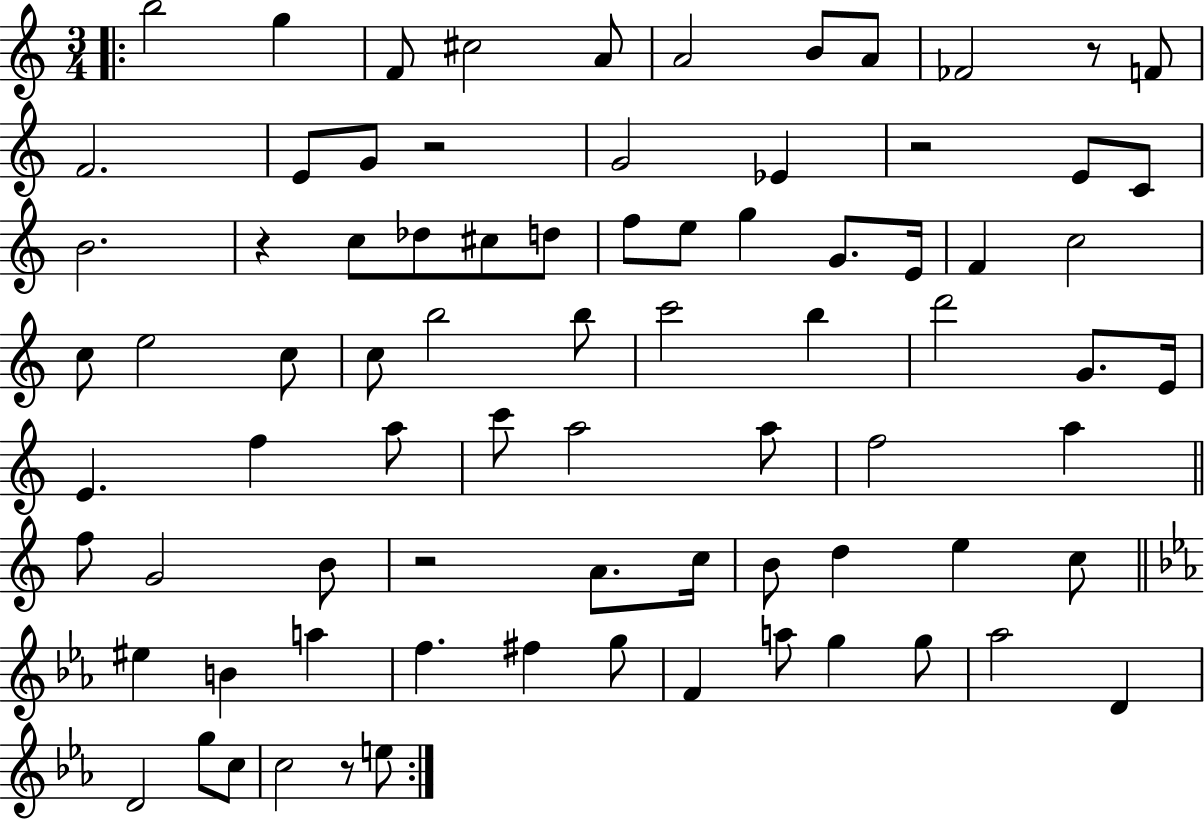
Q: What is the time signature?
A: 3/4